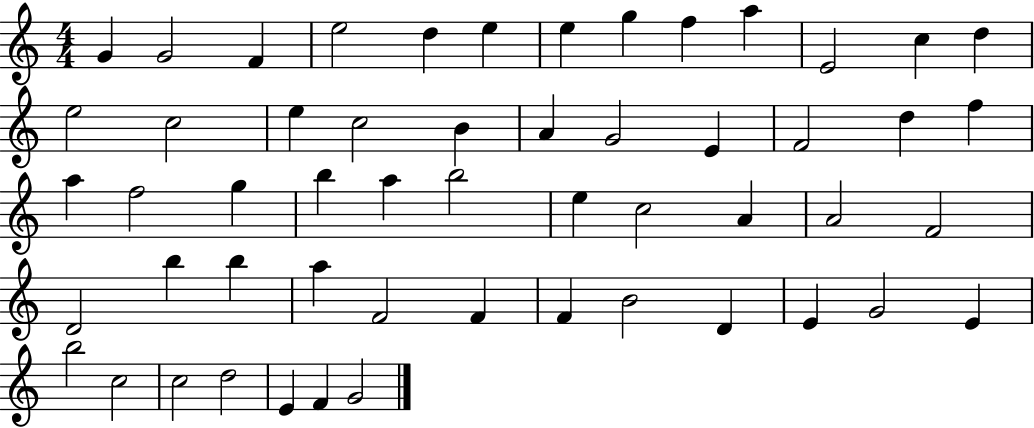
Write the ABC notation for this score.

X:1
T:
M:4/4
L:1/8
K:C
G2 G4 F2 | e4 d2 e2 | e2 g2 f2 a2 | E4 c2 d2 |
e4 c4 | e2 c4 B2 | A2 G4 E2 | F4 d2 f2 |
a2 f4 g2 | b2 a2 b4 | e2 c4 A2 | A4 F4 |
D4 b2 b2 | a2 F4 F2 | F2 B4 D2 | E2 G4 E2 |
b4 c4 | c4 d4 | E2 F2 G4 |]